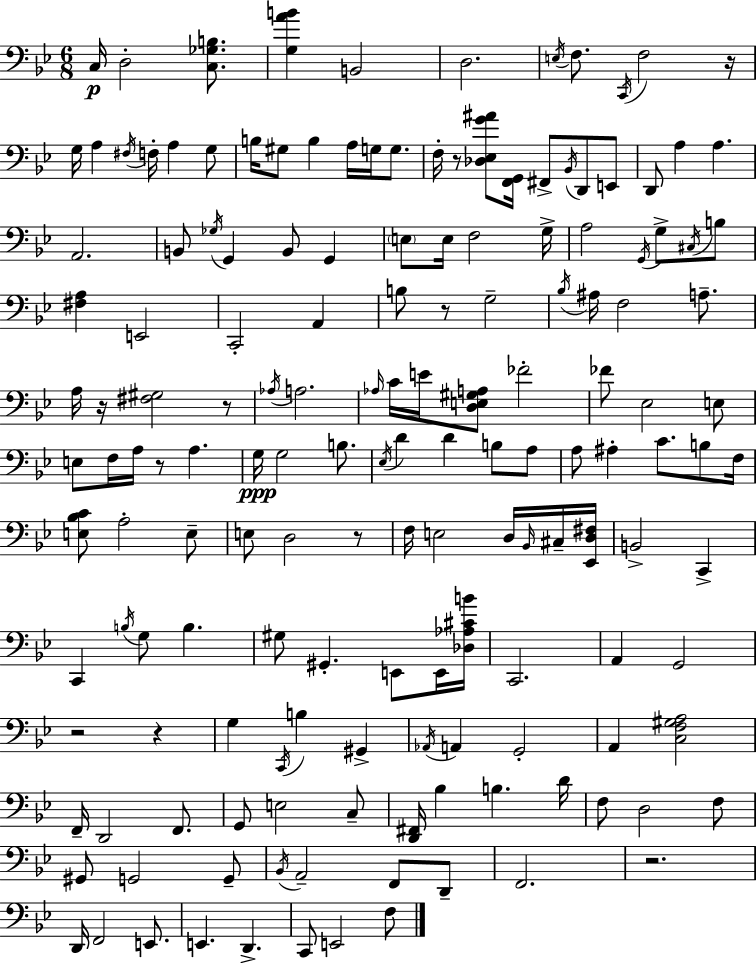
C3/s D3/h [C3,Gb3,B3]/e. [G3,A4,B4]/q B2/h D3/h. {E3/s} F3/e. {C2/s} F3/h R/s G3/s A3/q {F#3/s} F3/s A3/q G3/e B3/s G#3/e B3/q A3/s G3/s G3/e. F3/s R/e [Db3,Eb3,G4,A#4]/e [F2,G2]/s F#2/e {Bb2/s} D2/e E2/e D2/e A3/q A3/q. A2/h. B2/e {Gb3/s} G2/q B2/e G2/q E3/e E3/s F3/h G3/s A3/h {G2/s} G3/e {C#3/s} B3/e [F#3,A3]/q E2/h C2/h A2/q B3/e R/e G3/h {Bb3/s} A#3/s F3/h A3/e. A3/s R/s [F#3,G#3]/h R/e {Ab3/s} A3/h. {Ab3/s} C4/s E4/s [D3,E3,G#3,A3]/e Fb4/h Fb4/e Eb3/h E3/e E3/e F3/s A3/s R/e A3/q. G3/s G3/h B3/e. {Eb3/s} D4/q D4/q B3/e A3/e A3/e A#3/q C4/e. B3/e F3/s [E3,Bb3,C4]/e A3/h E3/e E3/e D3/h R/e F3/s E3/h D3/s {Bb2/s} C#3/s [Eb2,D3,F#3]/s B2/h C2/q C2/q {B3/s} G3/e B3/q. G#3/e G#2/q. E2/e E2/s [Db3,Ab3,C#4,B4]/s C2/h. A2/q G2/h R/h R/q G3/q {C2/s} B3/q G#2/q {Ab2/s} A2/q G2/h A2/q [C3,F3,G#3,A3]/h F2/s D2/h F2/e. G2/e E3/h C3/e [D2,F#2]/s Bb3/q B3/q. D4/s F3/e D3/h F3/e G#2/e G2/h G2/e {Bb2/s} A2/h F2/e D2/e F2/h. R/h. D2/s F2/h E2/e. E2/q. D2/q. C2/e E2/h F3/e